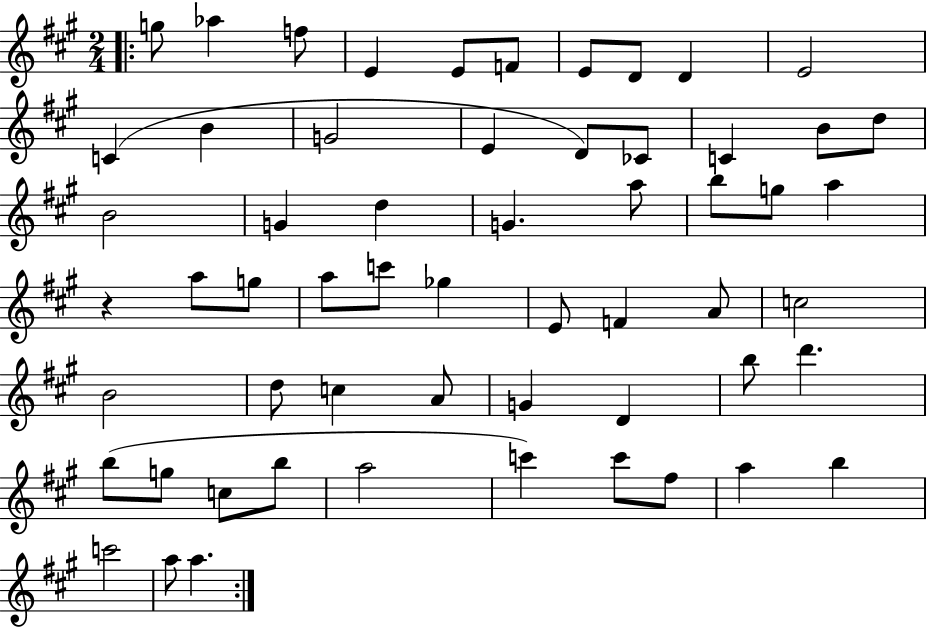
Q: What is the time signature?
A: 2/4